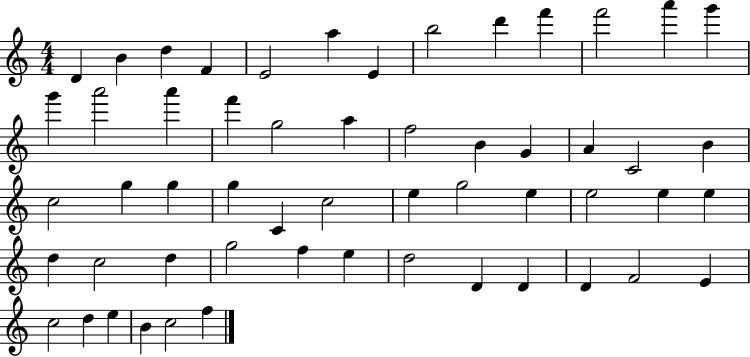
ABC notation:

X:1
T:
M:4/4
L:1/8
K:C
D2 B2 d2 F2 | E4 a2 E2 | b4 d'2 f'2 | f'4 a'2 g'2 |
g'2 a'4 a'2 | f'2 g4 a2 | f4 B2 G2 | A2 C4 B2 |
c4 g2 g2 | g2 C2 c4 | e2 g4 e2 | e4 e2 e2 |
d2 c4 d2 | g4 f2 e2 | d4 D2 D2 | D2 F4 E2 |
c4 d2 e2 | B2 c4 f2 |]